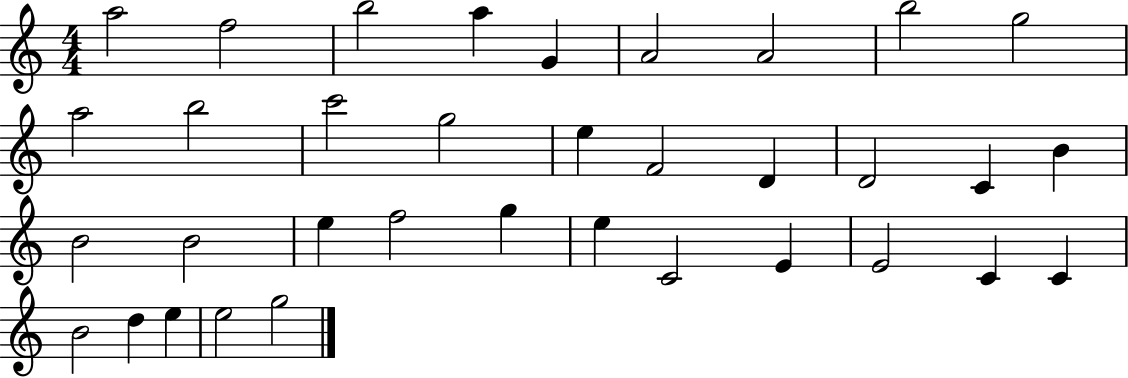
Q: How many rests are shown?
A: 0